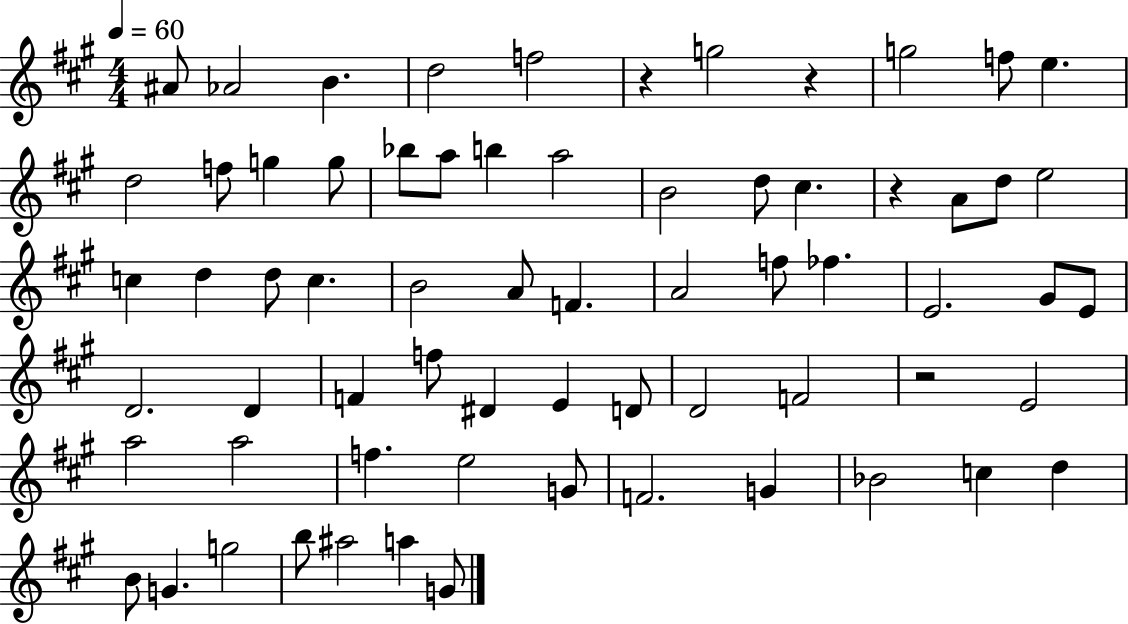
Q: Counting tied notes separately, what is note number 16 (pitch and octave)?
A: B5